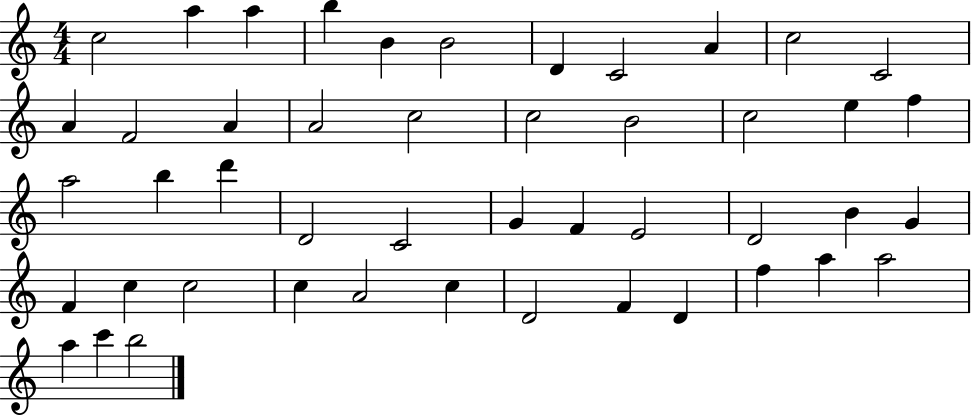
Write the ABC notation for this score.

X:1
T:
M:4/4
L:1/8
K:C
c4 a2 a2 | b2 B2 B4 | D2 C4 A2 | c4 C4 |
A2 F4 A2 | A4 c4 | c4 B4 | c4 e2 f2 |
a4 b2 d'2 | D4 C4 | G2 F2 E4 | D4 B2 G2 |
F2 c2 c4 | c2 A4 c2 | D4 F2 D2 | f2 a2 a4 |
a2 c'2 b4 |]